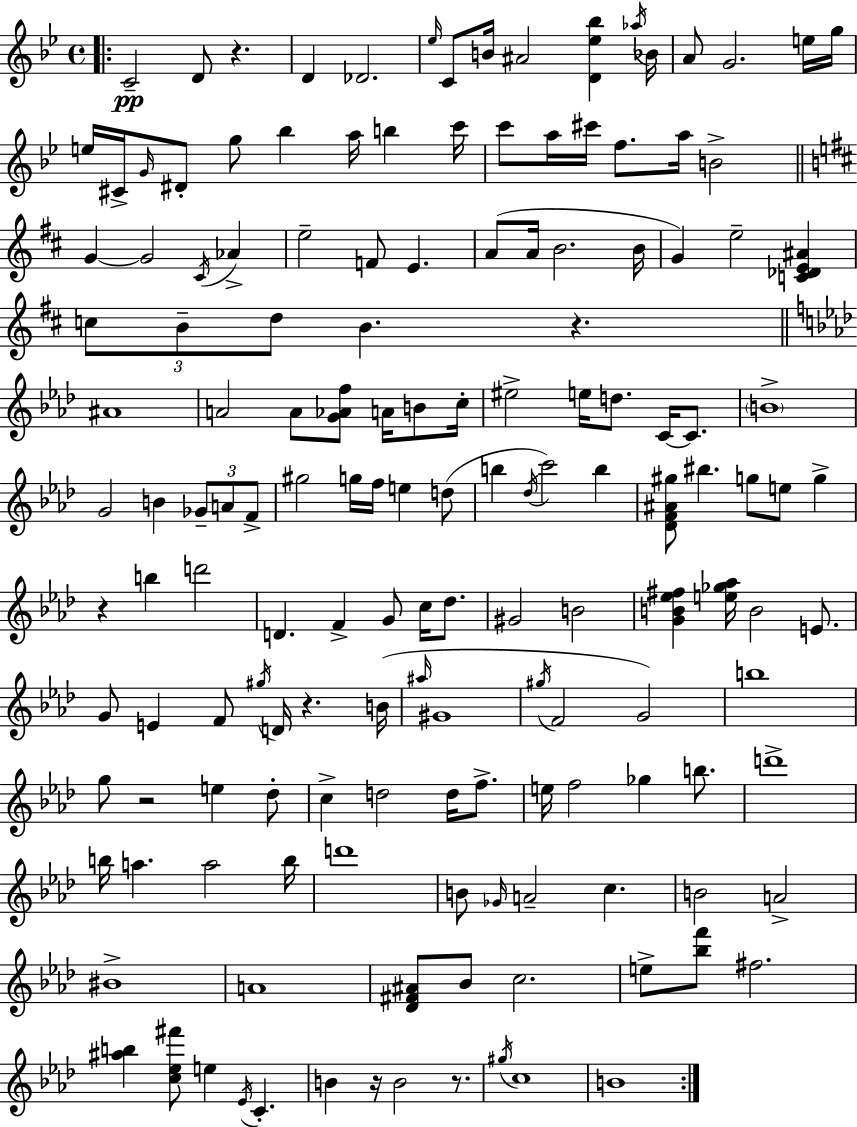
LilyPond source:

{
  \clef treble
  \time 4/4
  \defaultTimeSignature
  \key g \minor
  \repeat volta 2 { \bar ".|:" c'2--\pp d'8 r4. | d'4 des'2. | \grace { ees''16 } c'8 b'16 ais'2 <d' ees'' bes''>4 \acciaccatura { aes''16 } bes'16 | a'8 g'2. e''16 g''16 | \break e''16 cis'16-> \grace { g'16 } dis'8-. g''8 bes''4 a''16 b''4 c'''16 | c'''8 a''16 cis'''16 f''8. a''16 b'2-> | \bar "||" \break \key b \minor g'4~ g'2 \acciaccatura { cis'16 } aes'4-> | e''2-- f'8 e'4. | a'8( a'16 b'2. b'16 | g'4) e''2-- <c' des' e' ais'>4 | \break \tuplet 3/2 { c''8 b'8-- d''8 } b'4. r4. | \bar "||" \break \key aes \major ais'1 | a'2 a'8 <g' aes' f''>8 a'16 b'8 c''16-. | eis''2-> e''16 d''8. c'16~ c'8. | \parenthesize b'1-> | \break g'2 b'4 \tuplet 3/2 { ges'8-- a'8 f'8-> } | gis''2 g''16 f''16 e''4 d''8( | b''4 \acciaccatura { des''16 }) c'''2 b''4 | <des' f' ais' gis''>8 bis''4. g''8 e''8 g''4-> | \break r4 b''4 d'''2 | d'4. f'4-> g'8 c''16 des''8. | gis'2 b'2 | <g' b' ees'' fis''>4 <e'' ges'' aes''>16 b'2 e'8. | \break g'8 e'4 f'8 \acciaccatura { gis''16 } d'16 r4. b'16( | \grace { ais''16 } gis'1 | \acciaccatura { gis''16 } f'2 g'2) | b''1 | \break g''8 r2 e''4 des''8-. | c''4-> d''2 d''16 f''8.-> | e''16 f''2 ges''4 b''8. | d'''1-> | \break b''16 a''4. a''2 b''16 | d'''1 | b'8 \grace { ges'16 } a'2-- c''4. | b'2 a'2-> | \break bis'1-> | a'1 | <des' fis' ais'>8 bes'8 c''2. | e''8-> <bes'' f'''>8 fis''2. | \break <ais'' b''>4 <c'' ees'' fis'''>8 e''4 \acciaccatura { ees'16 } c'4.-. | b'4 r16 b'2 r8. | \acciaccatura { gis''16 } c''1 | b'1 | \break }
}